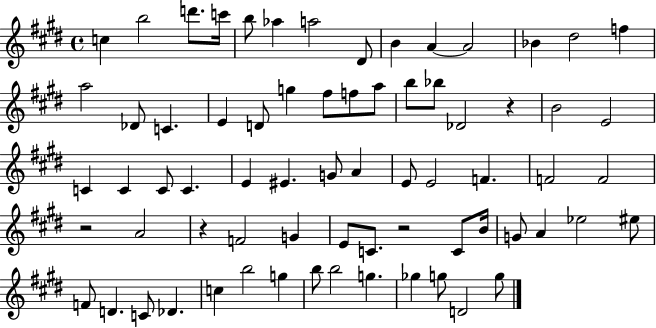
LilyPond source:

{
  \clef treble
  \time 4/4
  \defaultTimeSignature
  \key e \major
  c''4 b''2 d'''8. c'''16 | b''8 aes''4 a''2 dis'8 | b'4 a'4~ a'2 | bes'4 dis''2 f''4 | \break a''2 des'8 c'4. | e'4 d'8 g''4 fis''8 f''8 a''8 | b''8 bes''8 des'2 r4 | b'2 e'2 | \break c'4 c'4 c'8 c'4. | e'4 eis'4. g'8 a'4 | e'8 e'2 f'4. | f'2 f'2 | \break r2 a'2 | r4 f'2 g'4 | e'8 c'8. r2 c'8 b'16 | g'8 a'4 ees''2 eis''8 | \break f'8 d'4. c'8 des'4. | c''4 b''2 g''4 | b''8 b''2 g''4. | ges''4 g''8 d'2 g''8 | \break \bar "|."
}